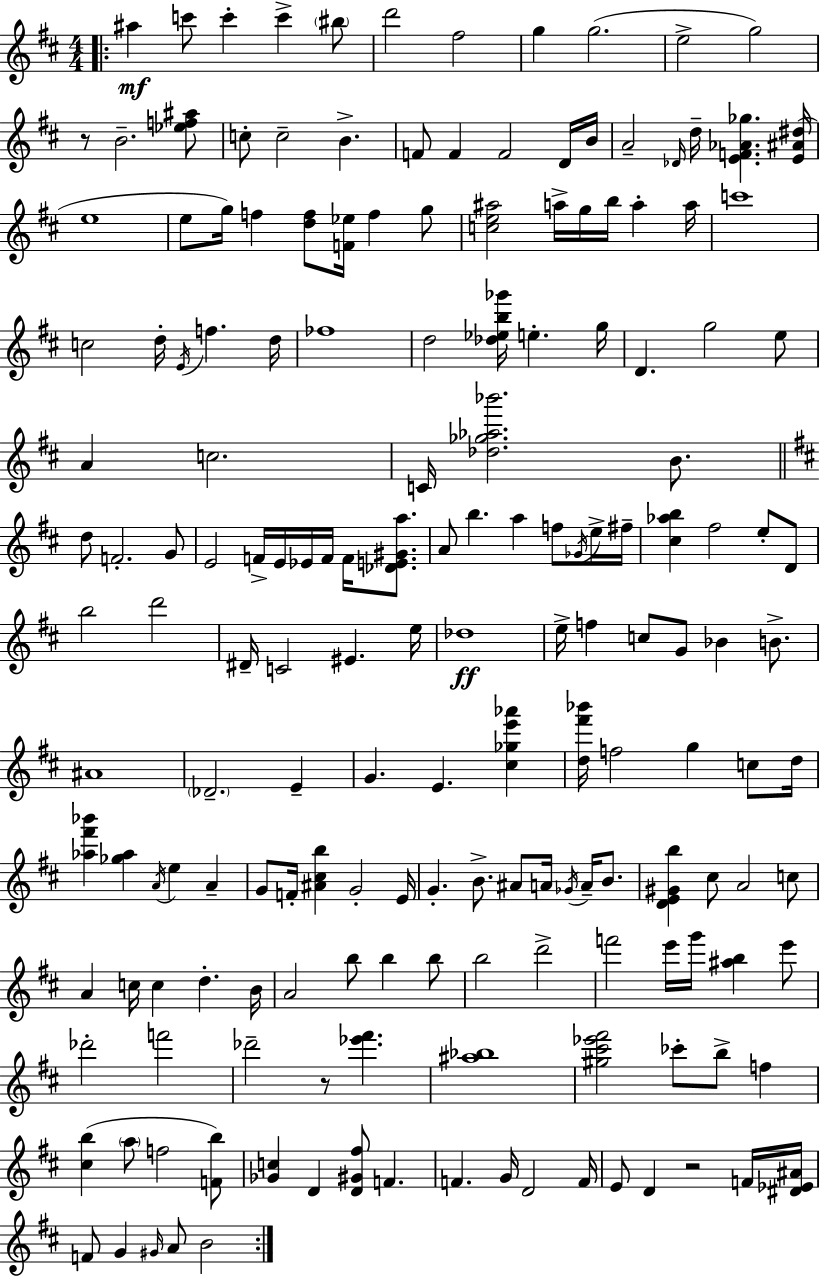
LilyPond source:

{
  \clef treble
  \numericTimeSignature
  \time 4/4
  \key d \major
  \repeat volta 2 { \bar ".|:" ais''4\mf c'''8 c'''4-. c'''4-> \parenthesize bis''8 | d'''2 fis''2 | g''4 g''2.( | e''2-> g''2) | \break r8 b'2.-- <ees'' f'' ais''>8 | c''8-. c''2-- b'4.-> | f'8 f'4 f'2 d'16 b'16 | a'2-- \grace { des'16 } d''16-- <e' f' aes' ges''>4. <e' ais' dis''>16( | \break e''1 | e''8 g''16) f''4 <d'' f''>8 <f' ees''>16 f''4 g''8 | <c'' e'' ais''>2 a''16-> g''16 b''16 a''4-. a''16 | c'''1 | \break c''2 d''16-. \acciaccatura { e'16 } f''4. d''16 | fes''1 | d''2 <des'' ees'' b'' ges'''>16 e''4.-. g''16 | d'4. g''2 e''8 | \break a'4 c''2. | c'16 <des'' ges'' aes'' bes'''>2. b'8. | \bar "||" \break \key d \major d''8 f'2.-. g'8 | e'2 f'16-> e'16 ees'16 f'16 f'16 <des' e' gis' a''>8. | a'8 b''4. a''4 f''8 \acciaccatura { ges'16 } e''16-> fis''16-- | <cis'' aes'' b''>4 fis''2 e''8-. d'8 | \break b''2 d'''2 | dis'16-- c'2 eis'4. e''16 | des''1\ff | e''16-> f''4 c''8 g'8 bes'4 b'8.-> | \break ais'1 | \parenthesize des'2.-- e'4-- | g'4. e'4. <cis'' ges'' e''' aes'''>4 | <d'' fis''' bes'''>16 f''2 g''4 c''8 d''16 | \break <aes'' fis''' bes'''>4 <ges'' aes''>4 \acciaccatura { a'16 } e''4 a'4-- | g'8 f'16-. <ais' cis'' b''>4 g'2-. e'16 | g'4.-. b'8.-> ais'8 a'16 \acciaccatura { ges'16 } a'16-- b'8. | <d' e' gis' b''>4 cis''8 a'2 c''8 | \break a'4 c''16 c''4 d''4.-. b'16 | a'2 b''8 b''4 b''8 | b''2 d'''2-> | f'''2 e'''16 g'''16 <ais'' b''>4 e'''8 | \break des'''2-. f'''2 | des'''2-- r8 <ees''' fis'''>4. | <ais'' bes''>1 | <gis'' cis''' ees''' fis'''>2 ces'''8-. b''8-> f''4 | \break <cis'' b''>4( \parenthesize a''8 f''2 <f' b''>8) | <ges' c''>4 d'4 <d' gis' fis''>8 f'4. | f'4. g'16 d'2 f'16 | e'8 d'4 r2 f'16 <dis' ees' ais'>16 | \break f'8 g'4 \grace { gis'16 } a'8 b'2 | }
}